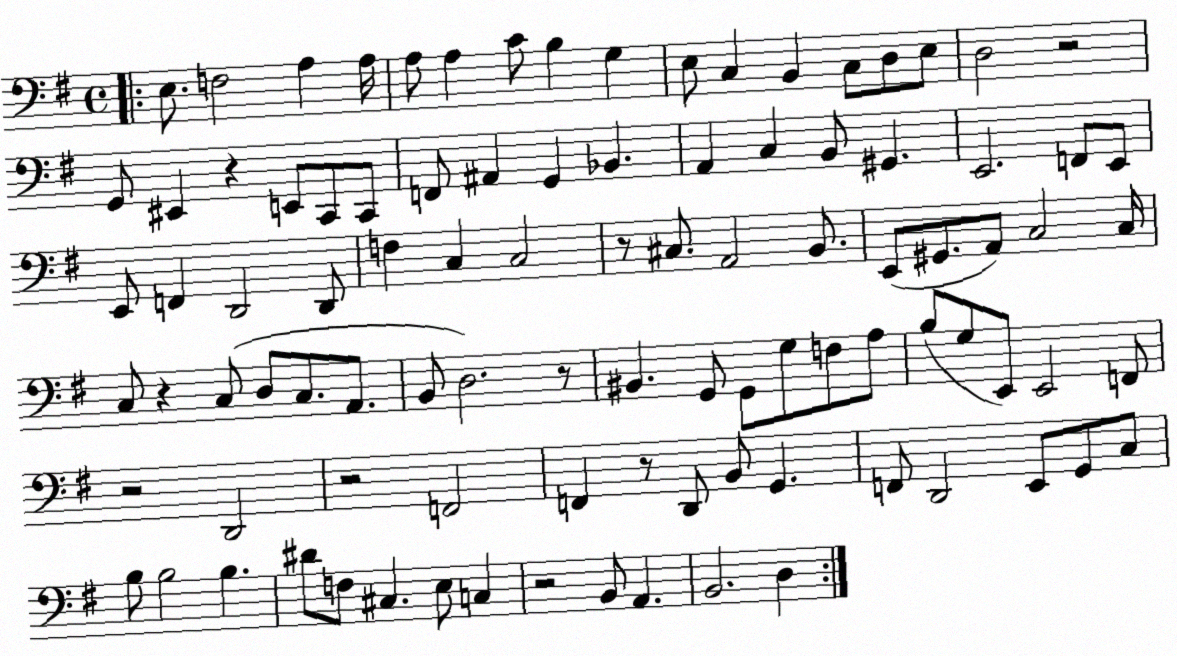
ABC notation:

X:1
T:
M:C
L:1/8
K:G clef=bass
|: E,3/2 =F,4 A,2 A,/2 | A, A,2 C B,2 G,2 | E, C,2 B,,2 C, D, E, | D,4 z4 |
G,, ^E,,2 z2 =E,, C,, C,, | =F,, ^A,,2 G,,2 _B,,3 | A,,2 C,2 B,, ^G,,3 | E,,6 =F,, E,, |
E,, =F,,2 D,,4 D,, | =F,2 C,2 C,4 | z ^C,3/2 A,,4 B,,3/2 | (E,, ^G,,3/2 A,,) C,4 C,/2 |
C, z2 (C, D, C,3/2 A,,3/2 | B,, D,6) z | ^B,,3 G,, G,, G, =F, A, | (B, G, E,,) E,,4 =F,, |
z4 D,,4 | z4 =F,,4 | =F,,2 z D,, B,, G,,3 | =F,, D,,4 E,, G,, C, |
B, B,4 B,3 | ^D =F, ^C,3 E, =C,2 | z4 B,, A,,3 | B,,6 D,2 :|